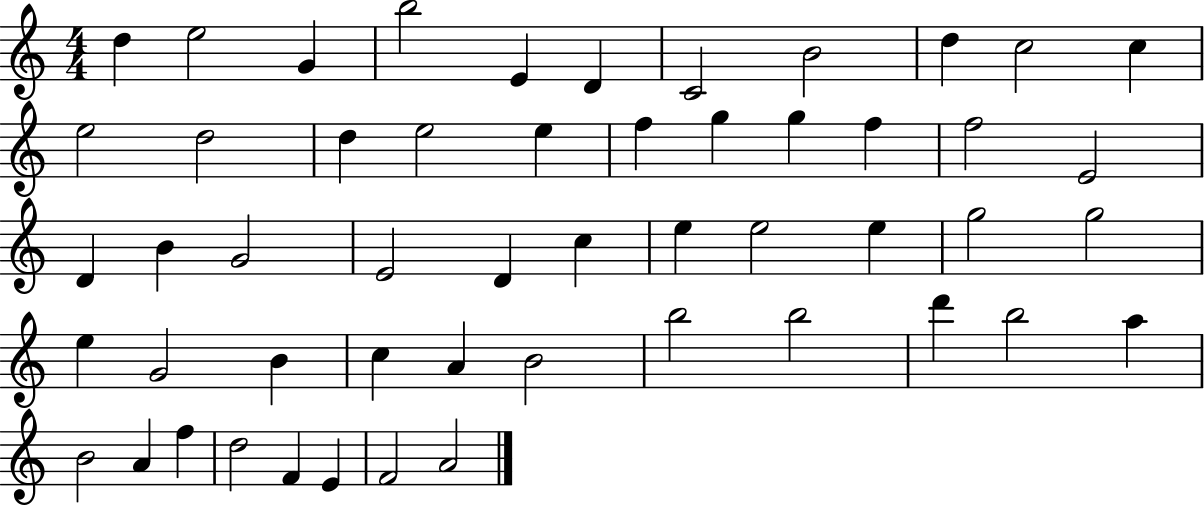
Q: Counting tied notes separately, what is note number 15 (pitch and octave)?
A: E5